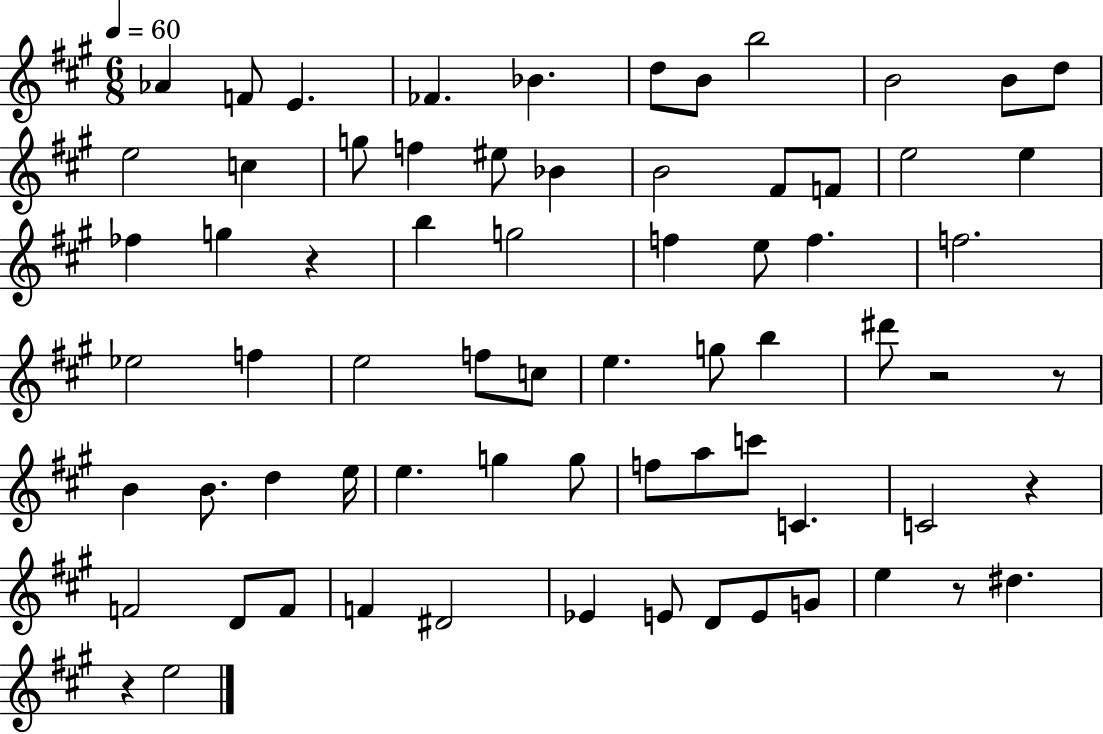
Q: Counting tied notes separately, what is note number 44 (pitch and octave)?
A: E5